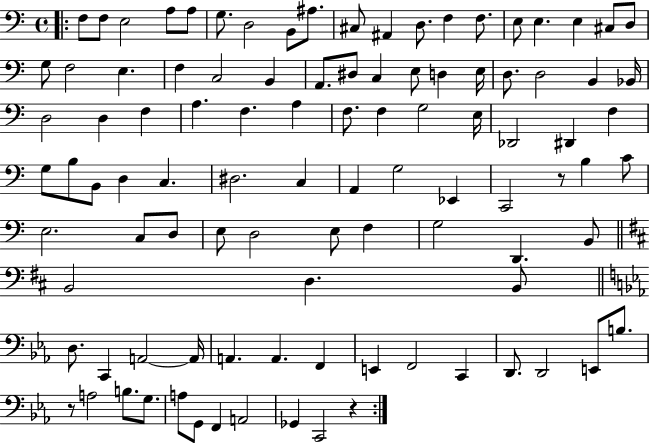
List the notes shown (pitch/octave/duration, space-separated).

F3/e F3/e E3/h A3/e A3/e G3/e. D3/h B2/e A#3/e. C#3/e A#2/q D3/e. F3/q F3/e. E3/e E3/q. E3/q C#3/e D3/e G3/e F3/h E3/q. F3/q C3/h B2/q A2/e. D#3/e C3/q E3/e D3/q E3/s D3/e. D3/h B2/q Bb2/s D3/h D3/q F3/q A3/q. F3/q. A3/q F3/e. F3/q G3/h E3/s Db2/h D#2/q F3/q G3/e B3/e B2/e D3/q C3/q. D#3/h. C3/q A2/q G3/h Eb2/q C2/h R/e B3/q C4/e E3/h. C3/e D3/e E3/e D3/h E3/e F3/q G3/h D2/q. B2/e B2/h D3/q. B2/e D3/e. C2/q A2/h A2/s A2/q. A2/q. F2/q E2/q F2/h C2/q D2/e. D2/h E2/e B3/e. R/e A3/h B3/e. G3/e. A3/e G2/e F2/q A2/h Gb2/q C2/h R/q